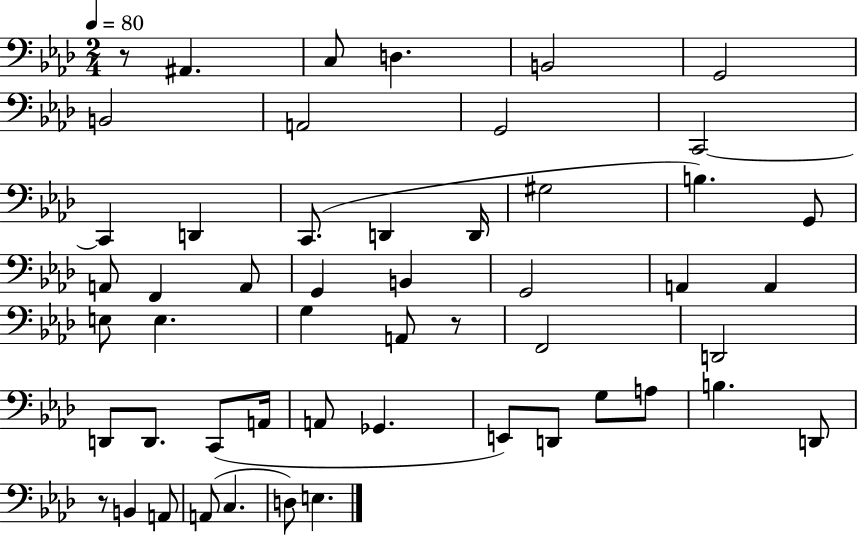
R/e A#2/q. C3/e D3/q. B2/h G2/h B2/h A2/h G2/h C2/h C2/q D2/q C2/e. D2/q D2/s G#3/h B3/q. G2/e A2/e F2/q A2/e G2/q B2/q G2/h A2/q A2/q E3/e E3/q. G3/q A2/e R/e F2/h D2/h D2/e D2/e. C2/e A2/s A2/e Gb2/q. E2/e D2/e G3/e A3/e B3/q. D2/e R/e B2/q A2/e A2/e C3/q. D3/e E3/q.